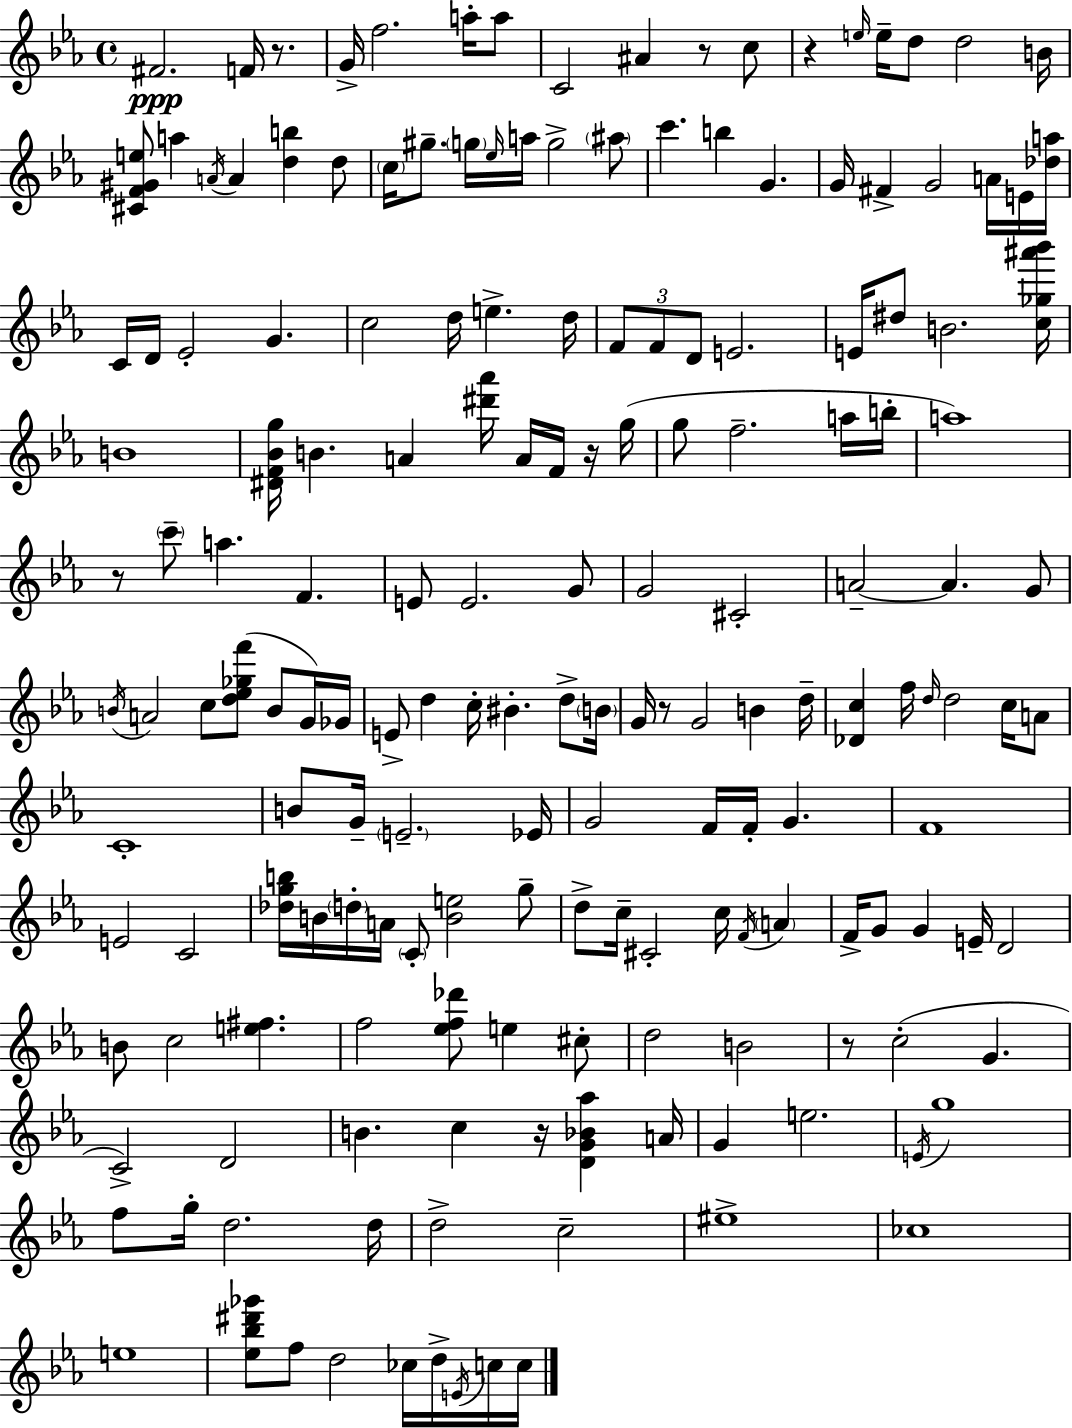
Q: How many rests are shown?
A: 8